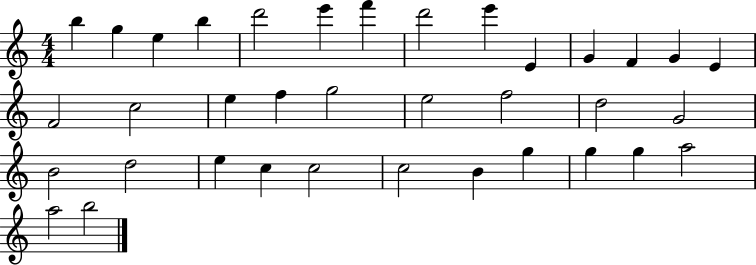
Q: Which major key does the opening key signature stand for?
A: C major